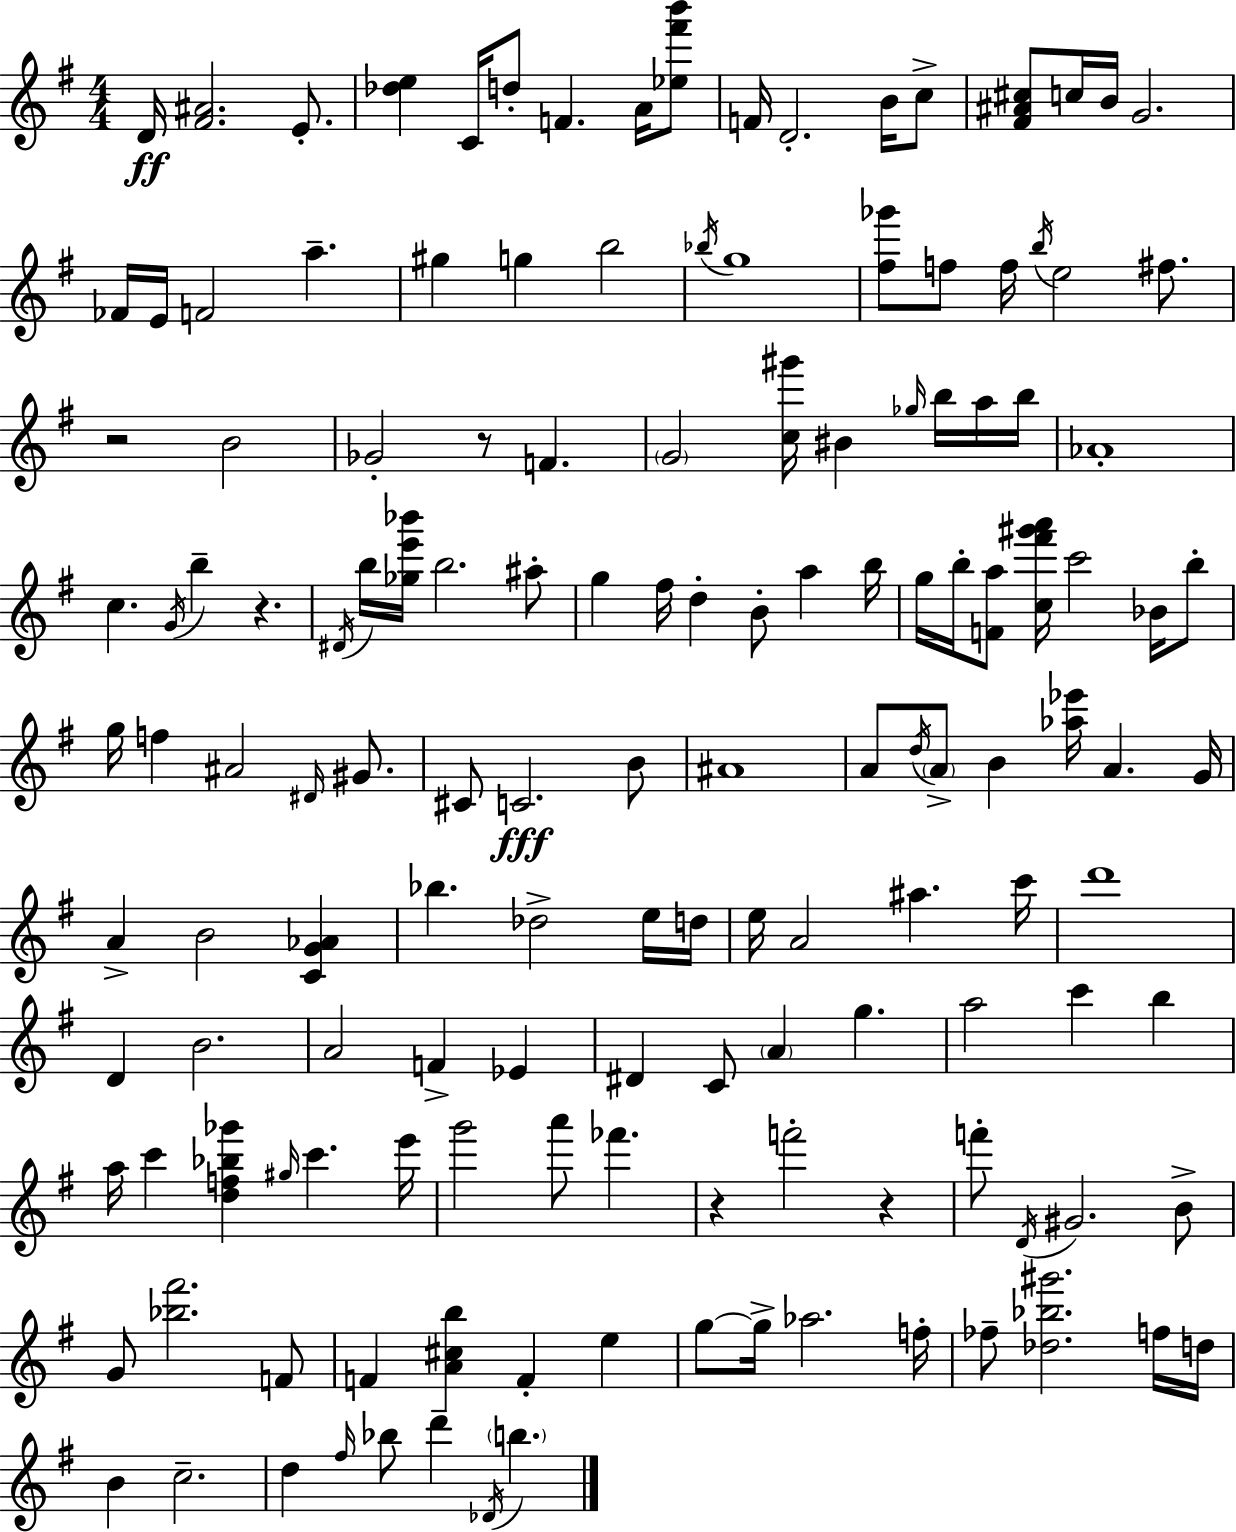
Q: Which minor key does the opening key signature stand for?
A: E minor